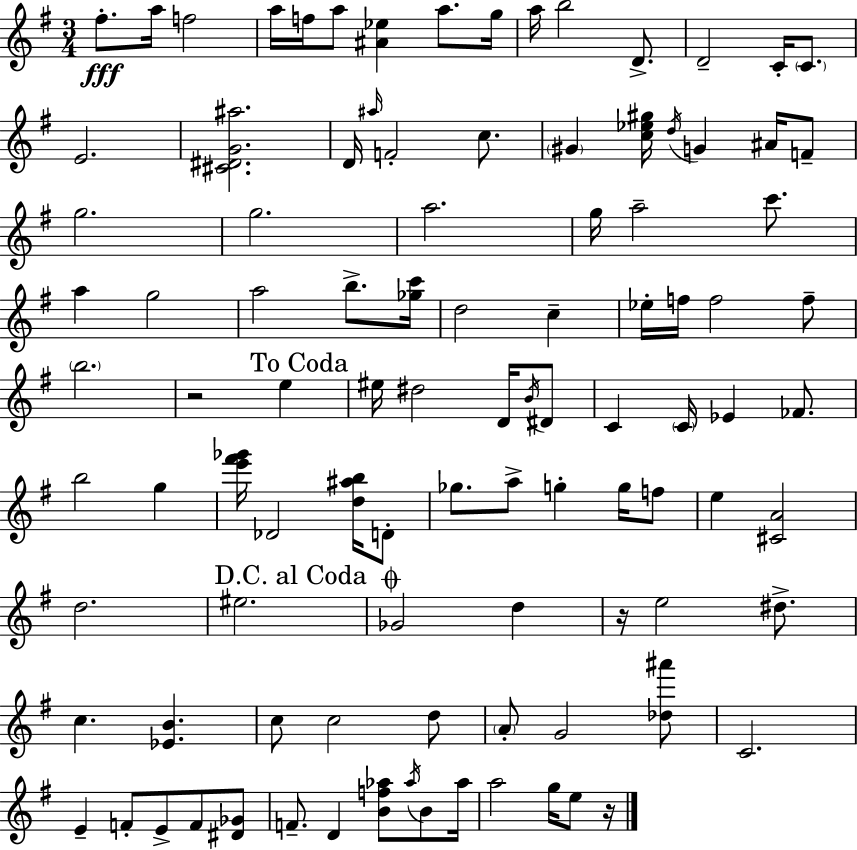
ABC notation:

X:1
T:
M:3/4
L:1/8
K:Em
!fff!.f3/2 a/2 =f4 | a/2 =f/2 a [^A_e]2 =a3/2 g/2 | a/2 b4 !accent!D3/2 | !tenuto!D4 .C/2 C3/2 |
E6 | [^C^DG^a]6 | D/2 {^a/2} .=F4 c3/2 | ^G2 [c_e^g]/2 {/d/2} =G2 ^A/2 !tenuto!=F |
g6 | g6 | a6 | g/2 !tenuto!a4 c'3/2 |
a2 g4 | a4 !accent!b3/2 [_gc']/2 | d4 !tenuto!c2 | ._e/2 =f/2 =f4 !tenuto!=f |
b6 | z4 e2 "^To Coda"| ^e/2 ^d4 =D/2 {/B/2} ^D | C2 C/2 _E2 _F3/2 |
b4 g2 | [e'f'_g']/2 _D4 [=d^ab]/2 .=D | _g3/2 !accent!a .=g2 =g/2 =f | e2 [^CA]4 |
d6 | ^e6 "^D.C. al Coda"| !coda!_G4 d2 | z/2 e4 !accent!^d3/2 |
c3 [_EB]3 | c c4 d | .A G4 [_d^a'] | C6 |
!tenuto!E2 .=F !accent!E =F [^D_G] | !tenuto!=F3/2 D2 [B=f_a] {/_a/2} B _a/2 | a4 g/2 e z/2 |]